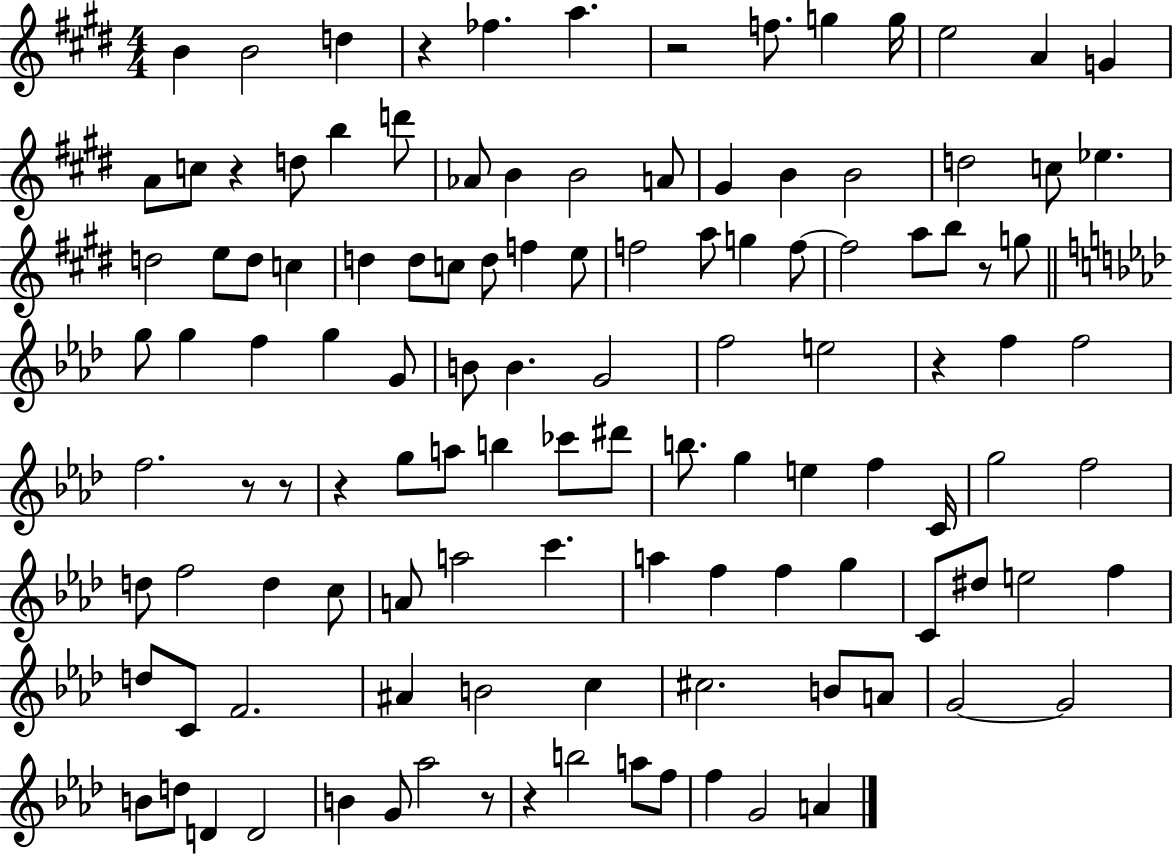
{
  \clef treble
  \numericTimeSignature
  \time 4/4
  \key e \major
  b'4 b'2 d''4 | r4 fes''4. a''4. | r2 f''8. g''4 g''16 | e''2 a'4 g'4 | \break a'8 c''8 r4 d''8 b''4 d'''8 | aes'8 b'4 b'2 a'8 | gis'4 b'4 b'2 | d''2 c''8 ees''4. | \break d''2 e''8 d''8 c''4 | d''4 d''8 c''8 d''8 f''4 e''8 | f''2 a''8 g''4 f''8~ | f''2 a''8 b''8 r8 g''8 | \break \bar "||" \break \key aes \major g''8 g''4 f''4 g''4 g'8 | b'8 b'4. g'2 | f''2 e''2 | r4 f''4 f''2 | \break f''2. r8 r8 | r4 g''8 a''8 b''4 ces'''8 dis'''8 | b''8. g''4 e''4 f''4 c'16 | g''2 f''2 | \break d''8 f''2 d''4 c''8 | a'8 a''2 c'''4. | a''4 f''4 f''4 g''4 | c'8 dis''8 e''2 f''4 | \break d''8 c'8 f'2. | ais'4 b'2 c''4 | cis''2. b'8 a'8 | g'2~ g'2 | \break b'8 d''8 d'4 d'2 | b'4 g'8 aes''2 r8 | r4 b''2 a''8 f''8 | f''4 g'2 a'4 | \break \bar "|."
}